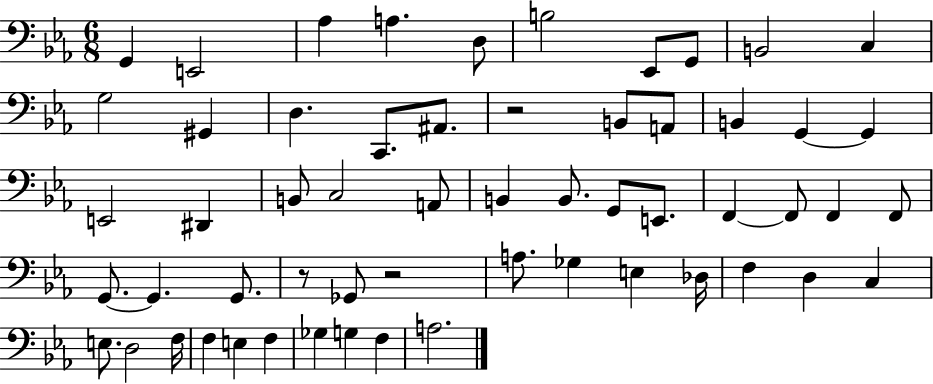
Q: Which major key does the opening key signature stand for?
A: Eb major